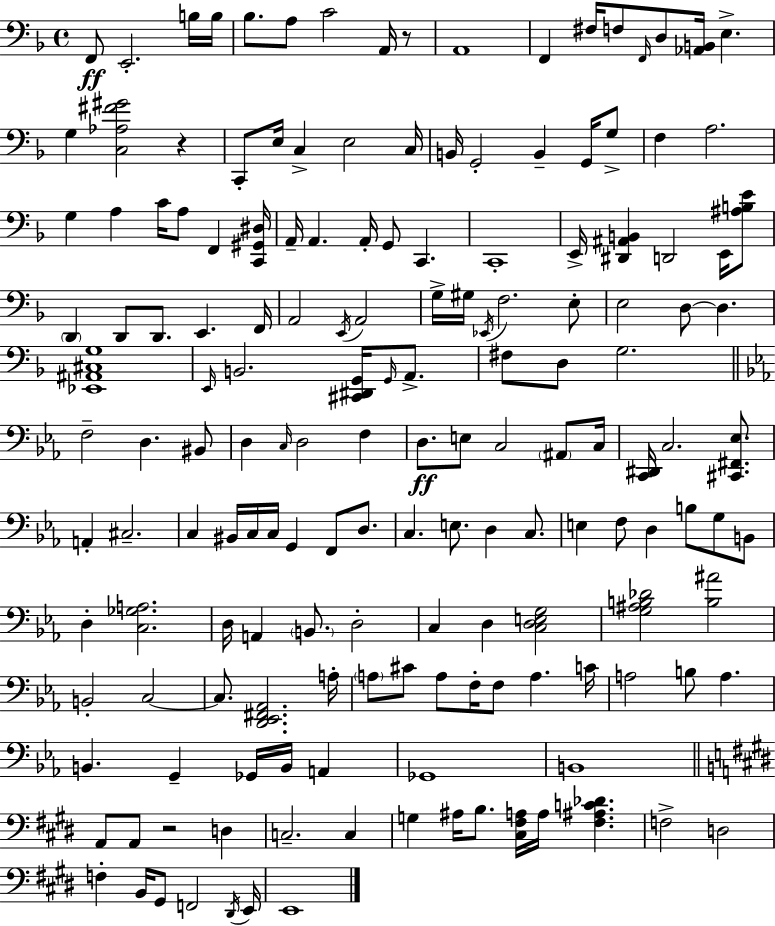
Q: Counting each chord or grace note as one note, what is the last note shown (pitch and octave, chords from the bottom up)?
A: E2